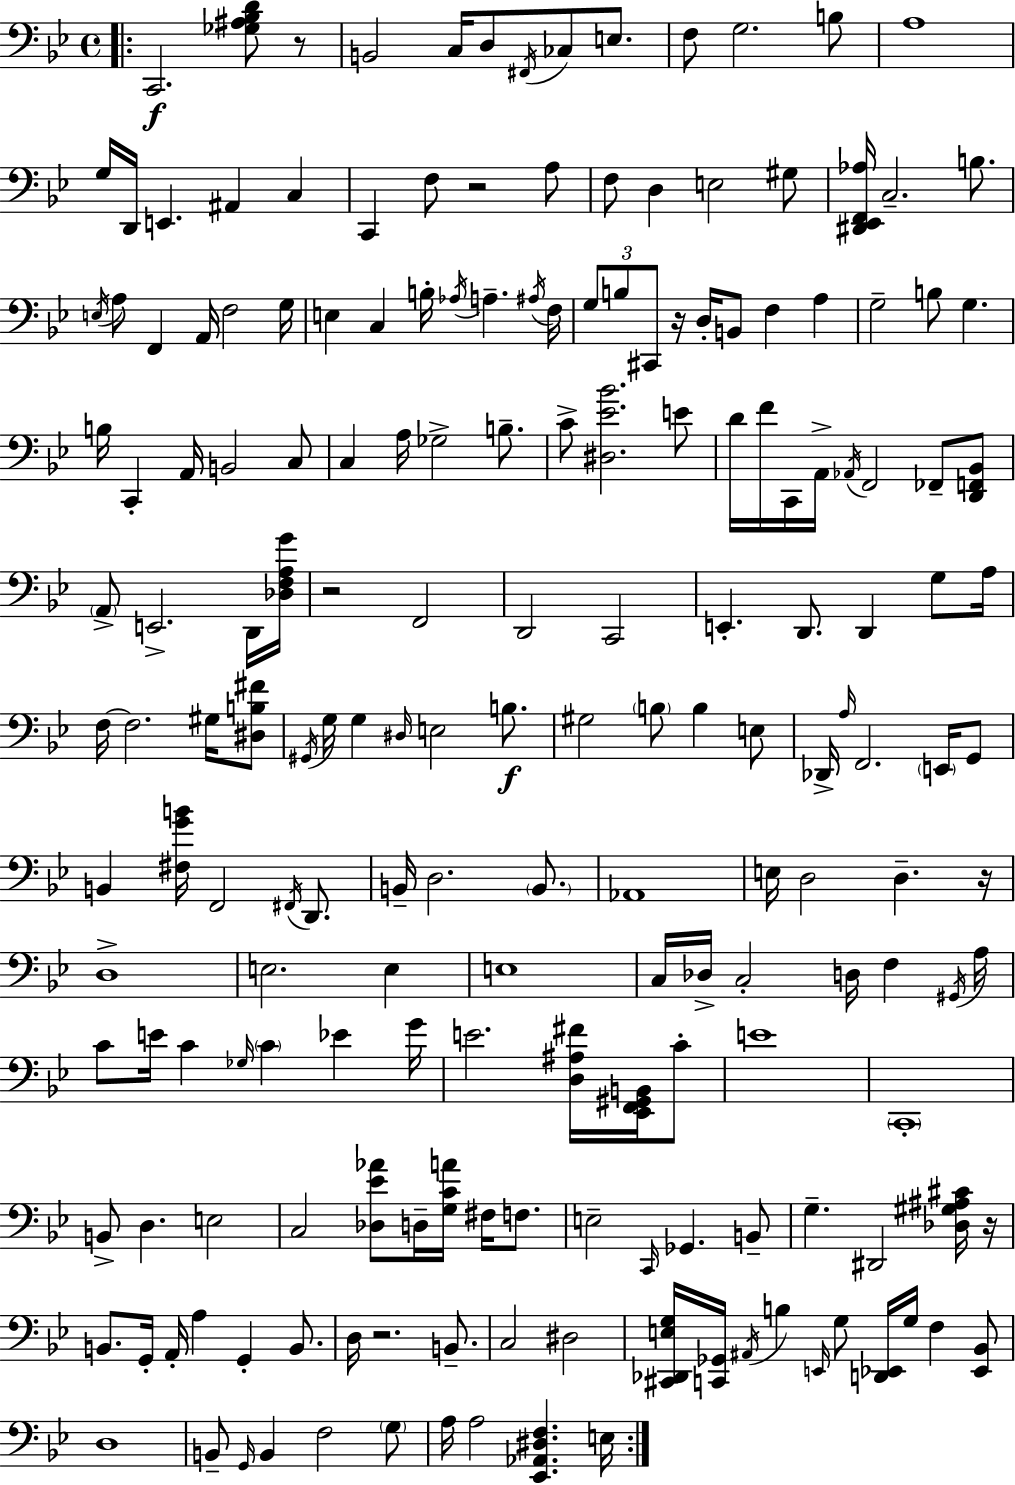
{
  \clef bass
  \time 4/4
  \defaultTimeSignature
  \key g \minor
  \repeat volta 2 { \bar ".|:" c,2.\f <ges ais bes d'>8 r8 | b,2 c16 d8 \acciaccatura { fis,16 } ces8 e8. | f8 g2. b8 | a1 | \break g16 d,16 e,4. ais,4 c4 | c,4 f8 r2 a8 | f8 d4 e2 gis8 | <dis, ees, f, aes>16 c2.-- b8. | \break \acciaccatura { e16 } a8 f,4 a,16 f2 g16 | e4 c4 b16-. \acciaccatura { aes16 } a4.-- \acciaccatura { ais16 } f16 | \tuplet 3/2 { g8 b8 cis,8 } r16 d16-. b,8 f4 a4 | g2-- b8 g4. | \break b16 c,4-. a,16 b,2 c8 | c4 a16 ges2-> b8.-- | c'8-> <dis ees' bes'>2. e'8 | d'16 f'16 c,16 a,16-> \acciaccatura { aes,16 } f,2 fes,8-- <d, f, bes,>8 | \break \parenthesize a,8-> e,2.-> d,16 <des f a g'>16 | r2 f,2 | d,2 c,2 | e,4.-. d,8. d,4 g8 a16 | \break f16~ f2. gis16 <dis b fis'>8 | \acciaccatura { gis,16 } g16 g4 \grace { dis16 } e2 b8.\f | gis2 \parenthesize b8 b4 e8 | des,16-> \grace { a16 } f,2. \parenthesize e,16 g,8 | \break b,4 <fis g' b'>16 f,2 \acciaccatura { fis,16 } d,8. | b,16-- d2. \parenthesize b,8. | aes,1 | e16 d2 d4.-- r16 | \break d1-> | e2. e4 | e1 | c16 des16-> c2-. d16 f4 \acciaccatura { gis,16 } a16 | \break c'8 e'16 c'4 \grace { ges16 } \parenthesize c'4 ees'4 g'16 | e'2. <d ais fis'>16 <ees, f, gis, b,>16 c'8-. | e'1 | \parenthesize c,1-. | \break b,8-> d4. e2 | c2 <des ees' aes'>8 d16-- <g c' a'>16 fis16 f8. | e2-- \grace { c,16 } ges,4. b,8-- | g4.-- dis,2 <des gis ais cis'>16 r16 | \break b,8. g,16-. a,16-. a4 g,4-. b,8. | d16 r2. b,8.-- | c2 dis2 | <cis, des, e g>16 <c, ges,>16 \acciaccatura { ais,16 } b4 \grace { e,16 } g8 <d, ees,>16 g16 f4 <ees, bes,>8 | \break d1 | b,8-- \grace { g,16 } b,4 f2 \parenthesize g8 | a16 a2 <ees, aes, dis f>4. e16 | }
}